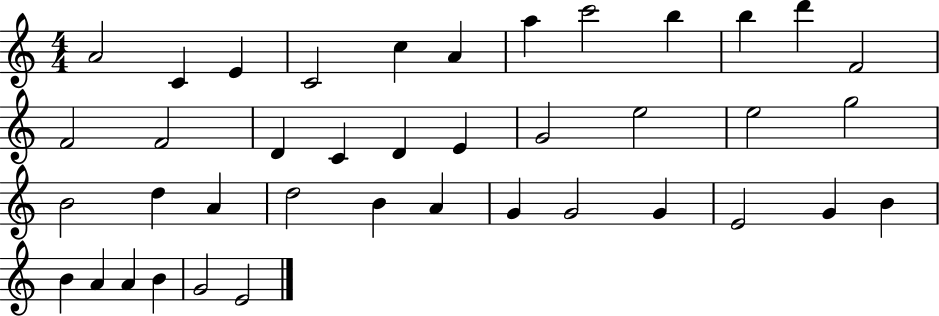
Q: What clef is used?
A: treble